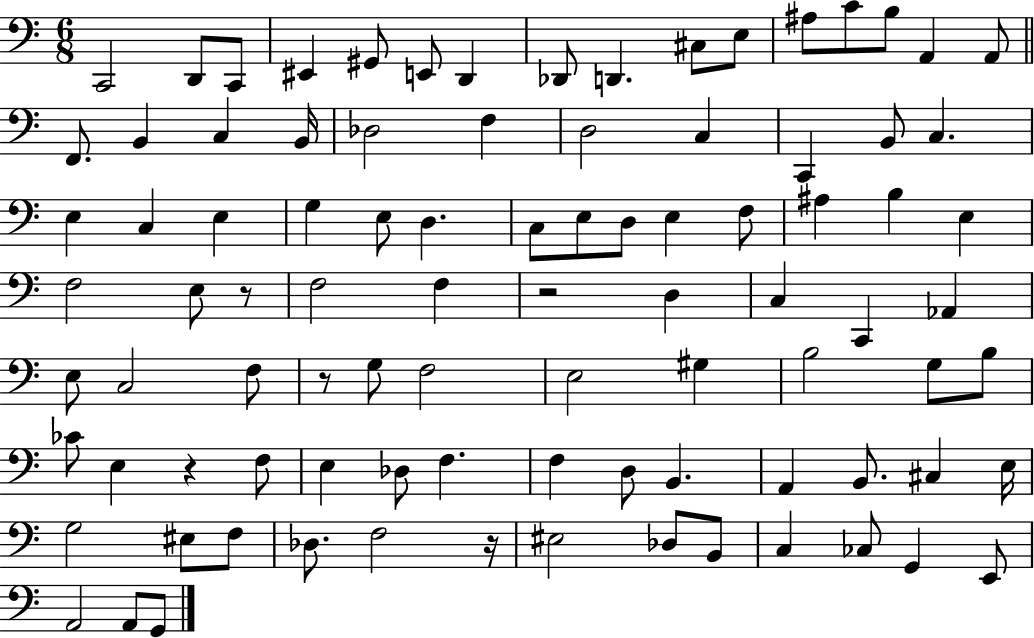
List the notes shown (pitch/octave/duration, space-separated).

C2/h D2/e C2/e E#2/q G#2/e E2/e D2/q Db2/e D2/q. C#3/e E3/e A#3/e C4/e B3/e A2/q A2/e F2/e. B2/q C3/q B2/s Db3/h F3/q D3/h C3/q C2/q B2/e C3/q. E3/q C3/q E3/q G3/q E3/e D3/q. C3/e E3/e D3/e E3/q F3/e A#3/q B3/q E3/q F3/h E3/e R/e F3/h F3/q R/h D3/q C3/q C2/q Ab2/q E3/e C3/h F3/e R/e G3/e F3/h E3/h G#3/q B3/h G3/e B3/e Cb4/e E3/q R/q F3/e E3/q Db3/e F3/q. F3/q D3/e B2/q. A2/q B2/e. C#3/q E3/s G3/h E#3/e F3/e Db3/e. F3/h R/s E#3/h Db3/e B2/e C3/q Cb3/e G2/q E2/e A2/h A2/e G2/e